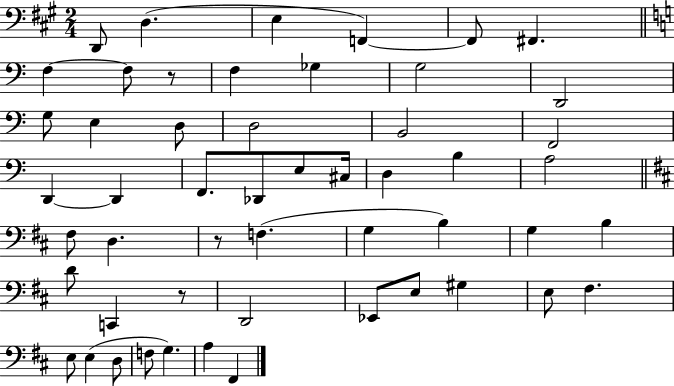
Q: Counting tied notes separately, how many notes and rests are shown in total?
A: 52